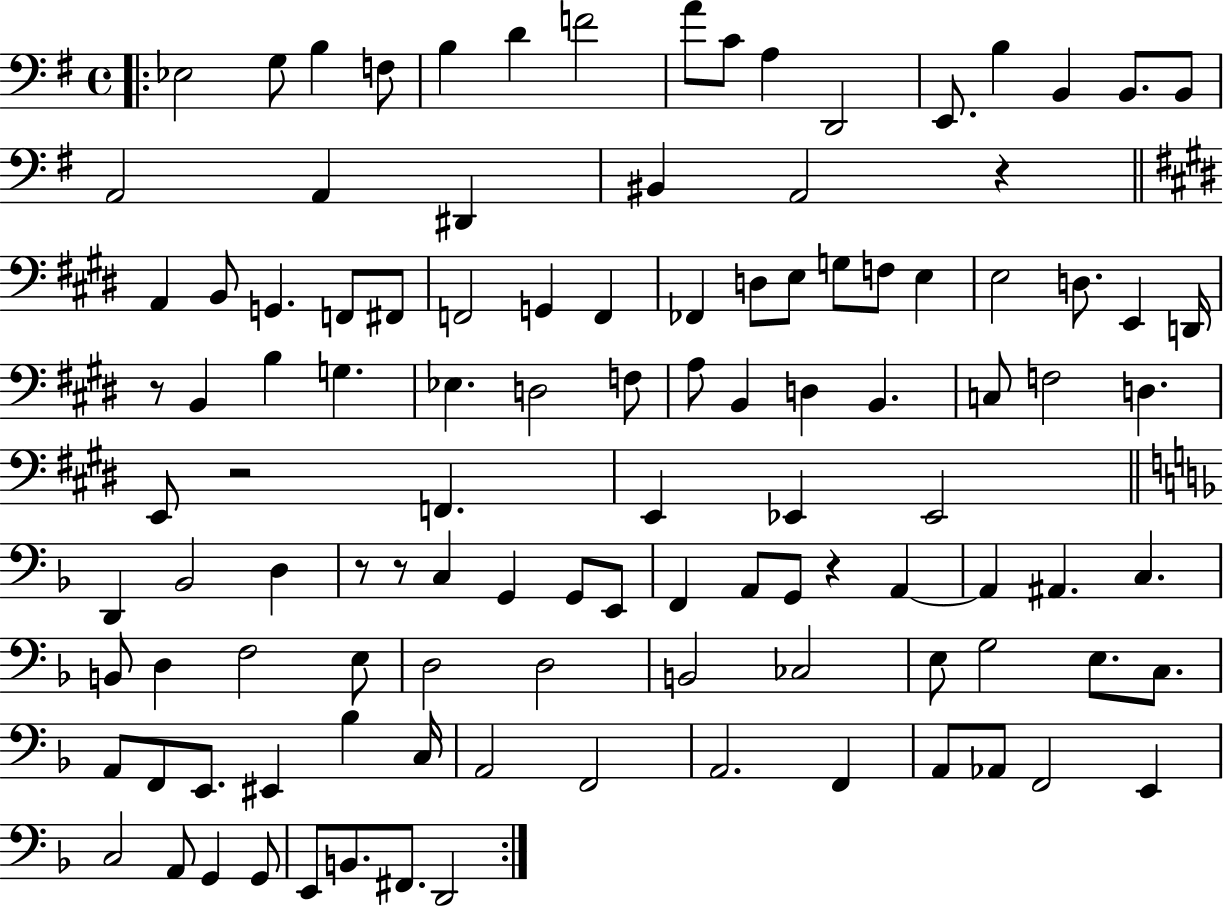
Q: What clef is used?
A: bass